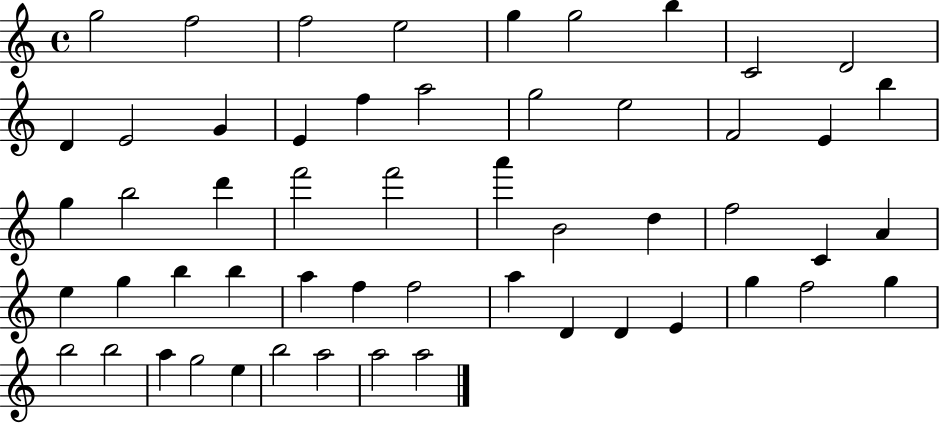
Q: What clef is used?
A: treble